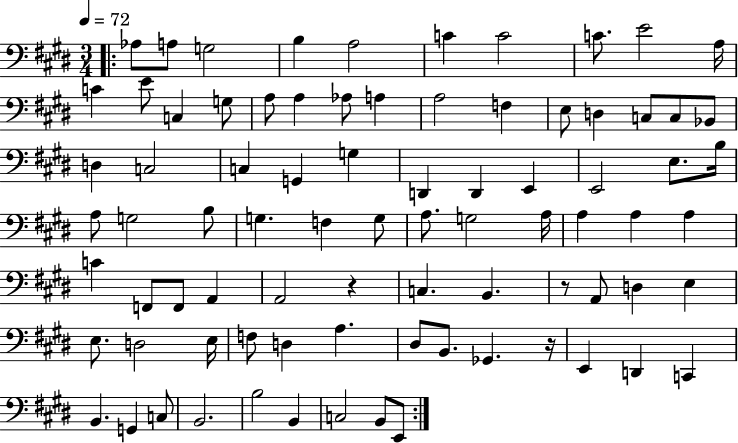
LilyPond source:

{
  \clef bass
  \numericTimeSignature
  \time 3/4
  \key e \major
  \tempo 4 = 72
  \repeat volta 2 { \bar ".|:" aes8 a8 g2 | b4 a2 | c'4 c'2 | c'8. e'2 a16 | \break c'4 e'8 c4 g8 | a8 a4 aes8 a4 | a2 f4 | e8 d4 c8 c8 bes,8 | \break d4 c2 | c4 g,4 g4 | d,4 d,4 e,4 | e,2 e8. b16 | \break a8 g2 b8 | g4. f4 g8 | a8. g2 a16 | a4 a4 a4 | \break c'4 f,8 f,8 a,4 | a,2 r4 | c4. b,4. | r8 a,8 d4 e4 | \break e8. d2 e16 | f8 d4 a4. | dis8 b,8. ges,4. r16 | e,4 d,4 c,4 | \break b,4. g,4 c8 | b,2. | b2 b,4 | c2 b,8 e,8 | \break }
}